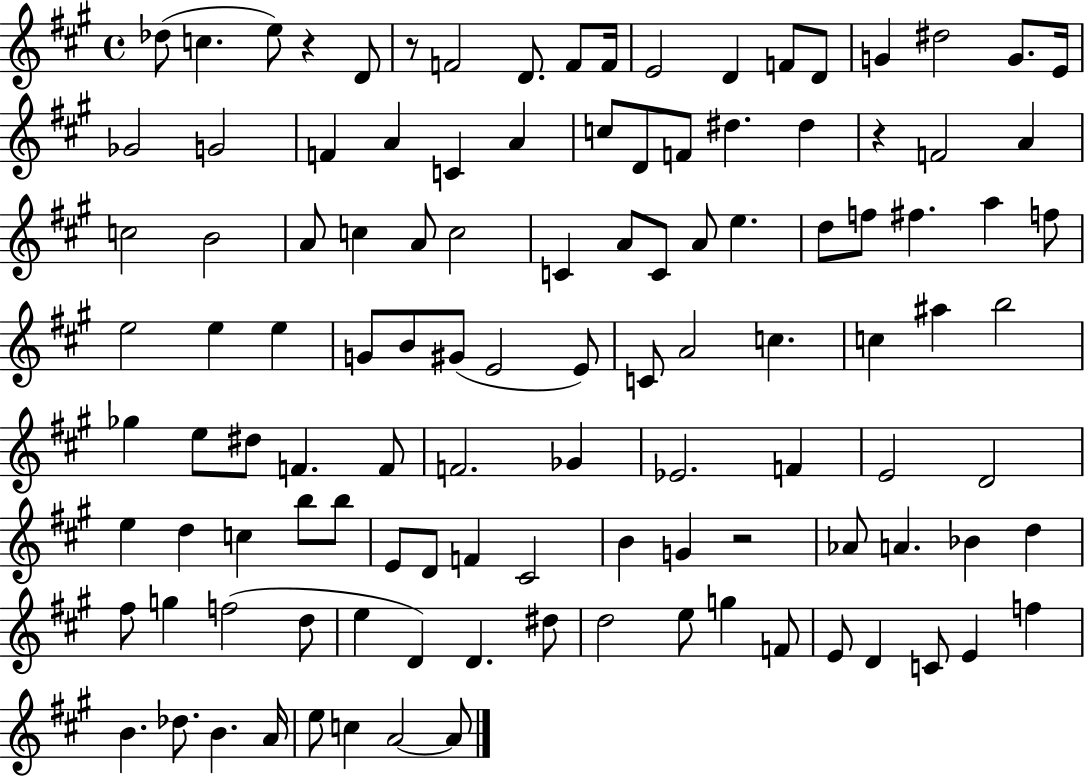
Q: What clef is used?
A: treble